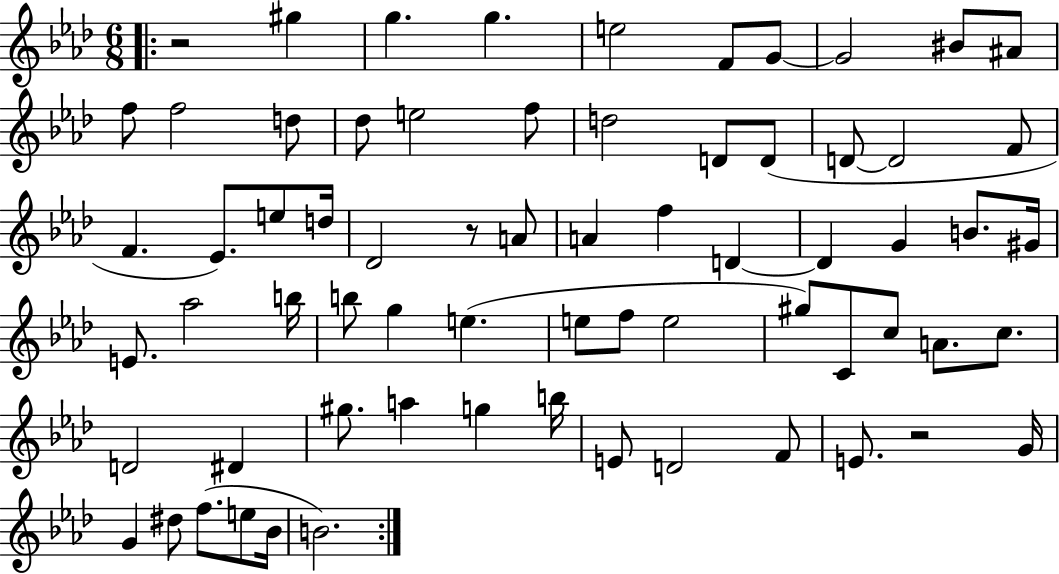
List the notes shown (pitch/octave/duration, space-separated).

R/h G#5/q G5/q. G5/q. E5/h F4/e G4/e G4/h B#4/e A#4/e F5/e F5/h D5/e Db5/e E5/h F5/e D5/h D4/e D4/e D4/e D4/h F4/e F4/q. Eb4/e. E5/e D5/s Db4/h R/e A4/e A4/q F5/q D4/q D4/q G4/q B4/e. G#4/s E4/e. Ab5/h B5/s B5/e G5/q E5/q. E5/e F5/e E5/h G#5/e C4/e C5/e A4/e. C5/e. D4/h D#4/q G#5/e. A5/q G5/q B5/s E4/e D4/h F4/e E4/e. R/h G4/s G4/q D#5/e F5/e. E5/e Bb4/s B4/h.